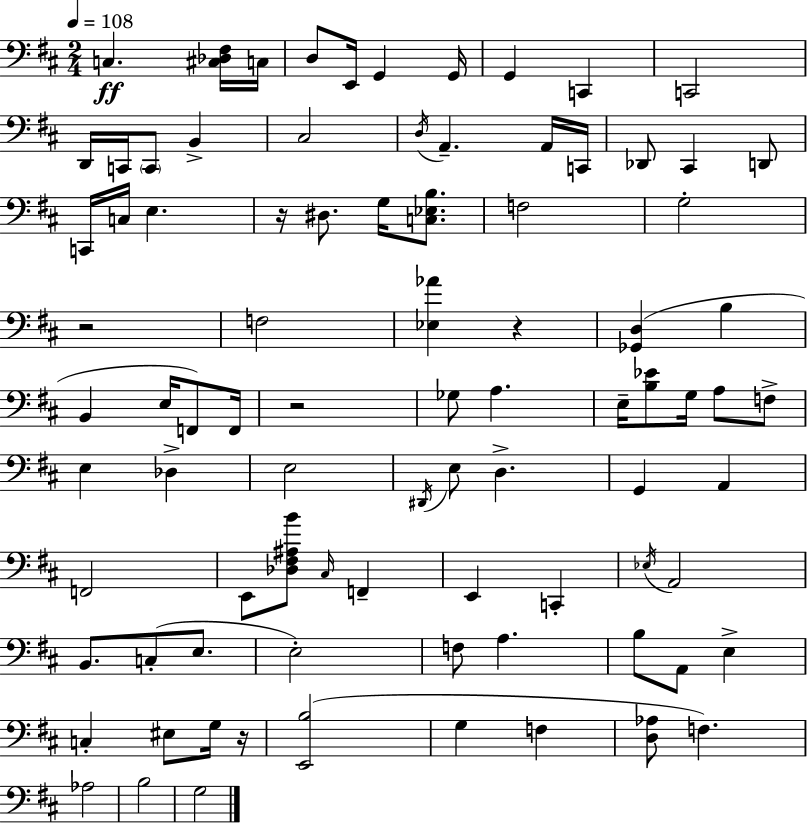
C3/q. [C#3,Db3,F#3]/s C3/s D3/e E2/s G2/q G2/s G2/q C2/q C2/h D2/s C2/s C2/e B2/q C#3/h {D3/s} A2/q. A2/s C2/s Db2/e C#2/q D2/e C2/s C3/s E3/q. R/s D#3/e. G3/s [C3,Eb3,B3]/e. F3/h G3/h R/h F3/h [Eb3,Ab4]/q R/q [Gb2,D3]/q B3/q B2/q E3/s F2/e F2/s R/h Gb3/e A3/q. E3/s [B3,Eb4]/e G3/s A3/e F3/e E3/q Db3/q E3/h {D#2/s} E3/e D3/q. G2/q A2/q F2/h E2/e [Db3,F#3,A#3,B4]/e {C#3/s} F2/q E2/q C2/q {Eb3/s} A2/h B2/e. C3/e E3/e. E3/h F3/e A3/q. B3/e A2/e E3/q C3/q E#3/e G3/s R/s [E2,B3]/h G3/q F3/q [D3,Ab3]/e F3/q. Ab3/h B3/h G3/h